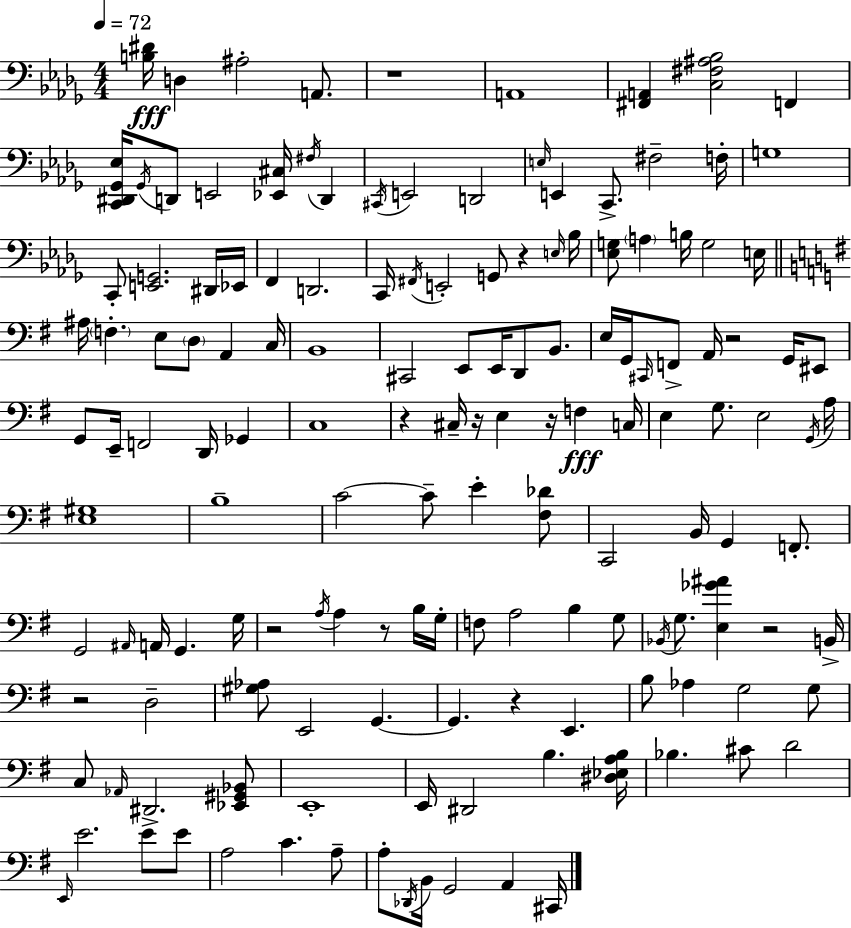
{
  \clef bass
  \numericTimeSignature
  \time 4/4
  \key bes \minor
  \tempo 4 = 72
  <b dis'>16\fff d4 ais2-. a,8. | r1 | a,1 | <fis, a,>4 <c fis ais bes>2 f,4 | \break <c, dis, ges, ees>16 \acciaccatura { ges,16 } d,8 e,2 <ees, cis>16 \acciaccatura { fis16 } d,4 | \acciaccatura { cis,16 } e,2 d,2 | \grace { e16 } e,4 c,8.-> fis2-- f16-. | g1 | \break c,8-. <e, g,>2. dis,16 ees,16 | f,4 d,2. | c,16 \acciaccatura { fis,16 } e,2-. g,8 r4 \grace { e16 } bes16 | <ees g>8 \parenthesize a4 b16 g2 e16 | \break \bar "||" \break \key g \major ais16 \parenthesize f4.-. e8 \parenthesize d8 a,4 c16 | b,1 | cis,2 e,8 e,16 d,8 b,8. | e16 g,16 \grace { cis,16 } f,8-> a,16 r2 g,16 eis,8 | \break g,8 e,16-- f,2 d,16 ges,4 | c1 | r4 cis16-- r16 e4 r16 f4\fff c16 | e4 g8. e2 \acciaccatura { g,16 } a16 | \break <e gis>1 | b1-- | c'2~ c'8-- e'4-. <fis des'>8 | c,2 b,16 g,4 f,8.-. | \break g,2 \grace { ais,16 } a,16 g,4. g16 | r2 \acciaccatura { a16 } a4 r8 b16 g16-. | f8 a2 b4 g8 | \acciaccatura { bes,16 } g8. <e ges' ais'>4 r2 b,16-> | \break r2 d2-- | <gis aes>8 e,2 g,4.~ | g,4. r4 e,4. | b8 aes4 g2 g8 | \break c8 \grace { aes,16 } dis,2.-> <ees, gis, bes,>8 | e,1-. | e,16 dis,2 b4. <dis ees a b>16 | bes4. cis'8 d'2 | \break \grace { e,16 } e'2. e'8 e'8 | a2 c'4. a8-- | a8-. \acciaccatura { des,16 } b,16 g,2 a,4 cis,16 | \bar "|."
}